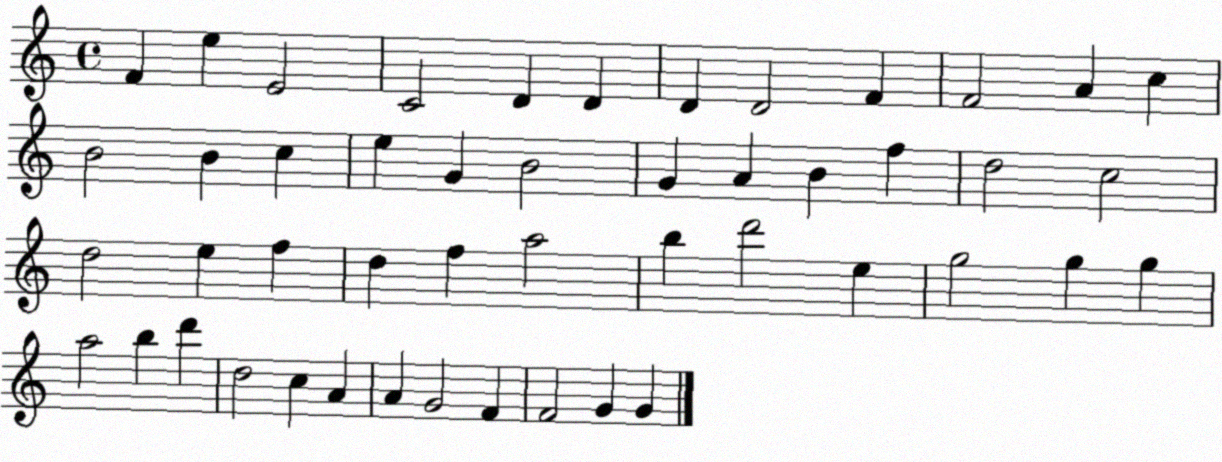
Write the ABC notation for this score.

X:1
T:
M:C
L:1/8
K:C
F2 e2 E4 | C4 D2 D2 | D2 D4 F2 | F4 A2 c2 |
B4 B2 c2 | e2 G2 B4 | G2 A2 B2 f2 | d4 c4 |
d4 e2 f2 | d2 f2 a4 | b2 d'4 e2 | g4 g2 g2 |
a4 b2 d'2 | d4 c2 A2 | A2 G4 F2 | F4 G2 G2 |]